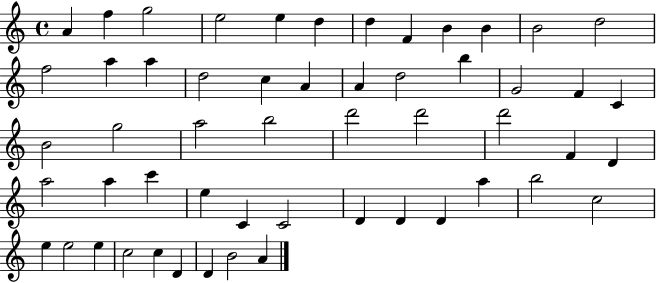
{
  \clef treble
  \time 4/4
  \defaultTimeSignature
  \key c \major
  a'4 f''4 g''2 | e''2 e''4 d''4 | d''4 f'4 b'4 b'4 | b'2 d''2 | \break f''2 a''4 a''4 | d''2 c''4 a'4 | a'4 d''2 b''4 | g'2 f'4 c'4 | \break b'2 g''2 | a''2 b''2 | d'''2 d'''2 | d'''2 f'4 d'4 | \break a''2 a''4 c'''4 | e''4 c'4 c'2 | d'4 d'4 d'4 a''4 | b''2 c''2 | \break e''4 e''2 e''4 | c''2 c''4 d'4 | d'4 b'2 a'4 | \bar "|."
}